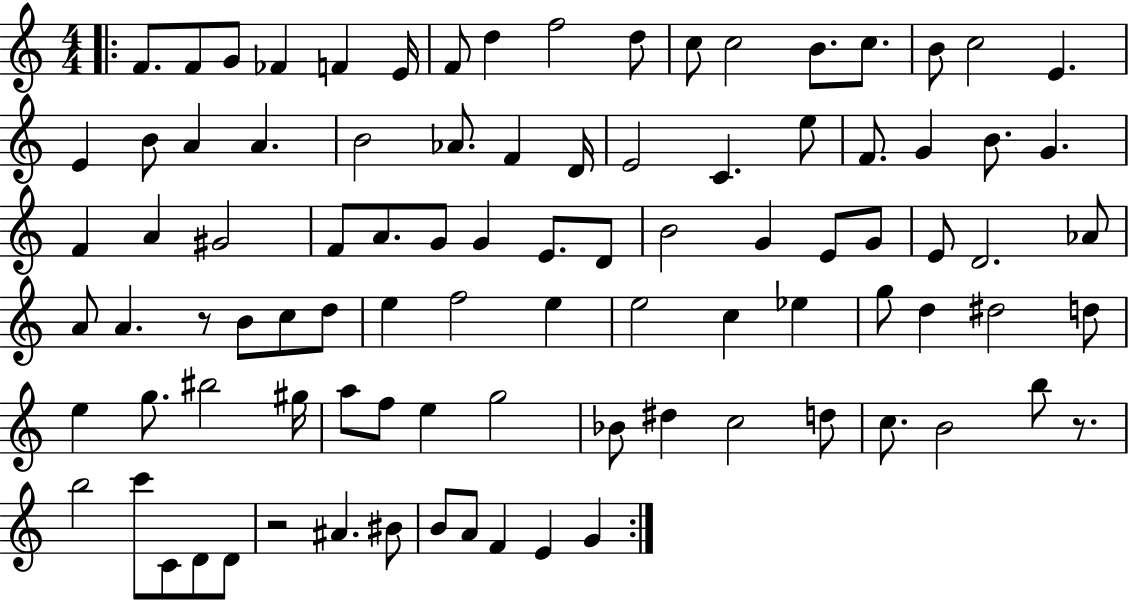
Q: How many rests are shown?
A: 3